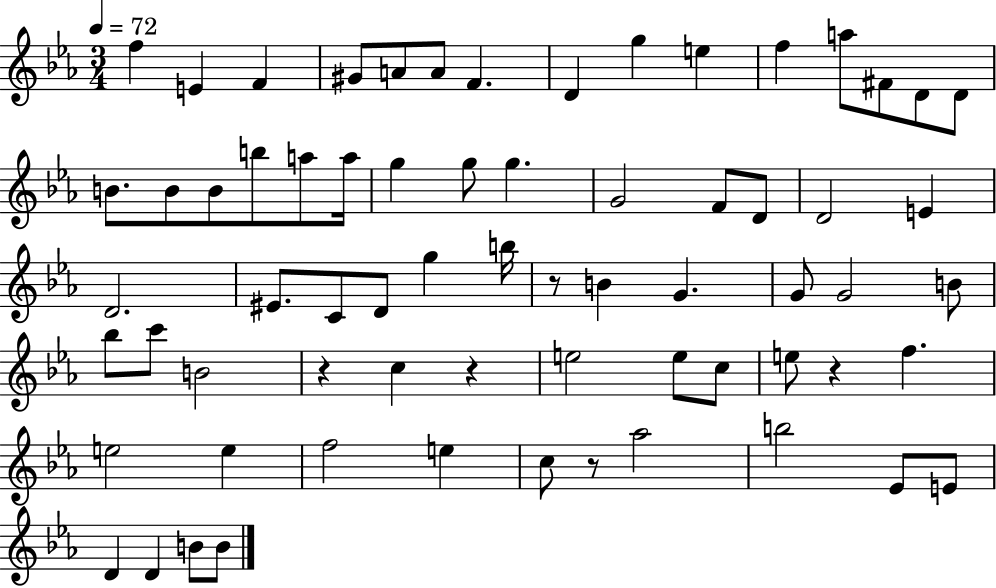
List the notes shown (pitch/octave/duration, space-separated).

F5/q E4/q F4/q G#4/e A4/e A4/e F4/q. D4/q G5/q E5/q F5/q A5/e F#4/e D4/e D4/e B4/e. B4/e B4/e B5/e A5/e A5/s G5/q G5/e G5/q. G4/h F4/e D4/e D4/h E4/q D4/h. E#4/e. C4/e D4/e G5/q B5/s R/e B4/q G4/q. G4/e G4/h B4/e Bb5/e C6/e B4/h R/q C5/q R/q E5/h E5/e C5/e E5/e R/q F5/q. E5/h E5/q F5/h E5/q C5/e R/e Ab5/h B5/h Eb4/e E4/e D4/q D4/q B4/e B4/e